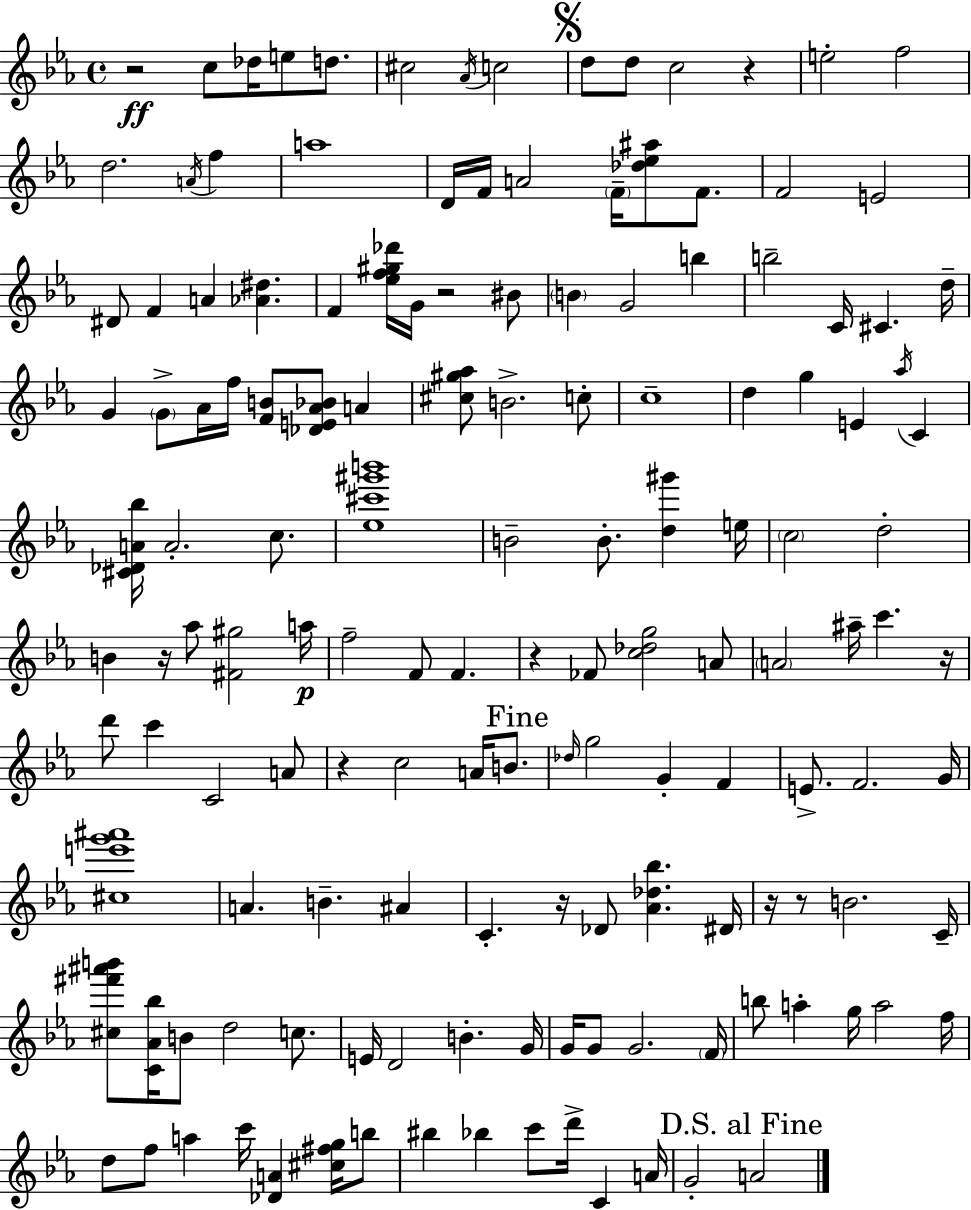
{
  \clef treble
  \time 4/4
  \defaultTimeSignature
  \key c \minor
  r2\ff c''8 des''16 e''8 d''8. | cis''2 \acciaccatura { aes'16 } c''2 | \mark \markup { \musicglyph "scripts.segno" } d''8 d''8 c''2 r4 | e''2-. f''2 | \break d''2. \acciaccatura { a'16 } f''4 | a''1 | d'16 f'16 a'2 \parenthesize f'16-- <des'' ees'' ais''>8 f'8. | f'2 e'2 | \break dis'8 f'4 a'4 <aes' dis''>4. | f'4 <ees'' f'' gis'' des'''>16 g'16 r2 bis'8 | \parenthesize b'4 g'2 b''4 | b''2-- c'16 cis'4. d''16-- | \break g'4 \parenthesize g'8-> aes'16 f''16 <f' b'>8 <des' e' aes' bes'>8 a'4 | <cis'' gis'' aes''>8 b'2.-> c''8-. | c''1-- | d''4 g''4 e'4 \acciaccatura { aes''16 } c'4 | \break <cis' des' a' bes''>16 a'2.-. c''8. | <ees'' cis''' gis''' b'''>1 | b'2-- b'8.-. <d'' gis'''>4 e''16 | \parenthesize c''2 d''2-. | \break b'4 r16 aes''8 <fis' gis''>2 a''16\p | f''2-- f'8 f'4. | r4 fes'8 <c'' des'' g''>2 a'8 | \parenthesize a'2 ais''16-- c'''4. r16 | \break d'''8 c'''4 c'2 a'8 | r4 c''2 a'16 b'8. | \once \override Score.RehearsalMark.break-visibility = #begin-of-line-invisible \once \override Score.RehearsalMark.self-alignment-X = #RIGHT \mark "Fine" \grace { des''16 } g''2 g'4-. f'4 | e'8.-> f'2. g'16 | \break <cis'' e''' g''' ais'''>1 | a'4. b'4.-- ais'4 | c'4.-. r16 des'8 <aes' des'' bes''>4. dis'16 | r16 r8 b'2. c'16-- | \break <cis'' fis''' ais''' b'''>8 <c' aes' bes''>16 b'8 d''2 c''8. | e'16 d'2 b'4.-. g'16 | g'16 g'8 g'2. \parenthesize f'16 | b''8 a''4-. g''16 a''2 f''16 | \break d''8 f''8 a''4 c'''16 <des' a'>4 <cis'' fis'' g''>16 b''8 | bis''4 bes''4 c'''8 d'''16-> c'4 a'16 | g'2-. a'2 | \once \override Score.RehearsalMark.break-visibility = #begin-of-line-invisible \once \override Score.RehearsalMark.self-alignment-X = #RIGHT \mark "D.S. al Fine" \bar "|."
}